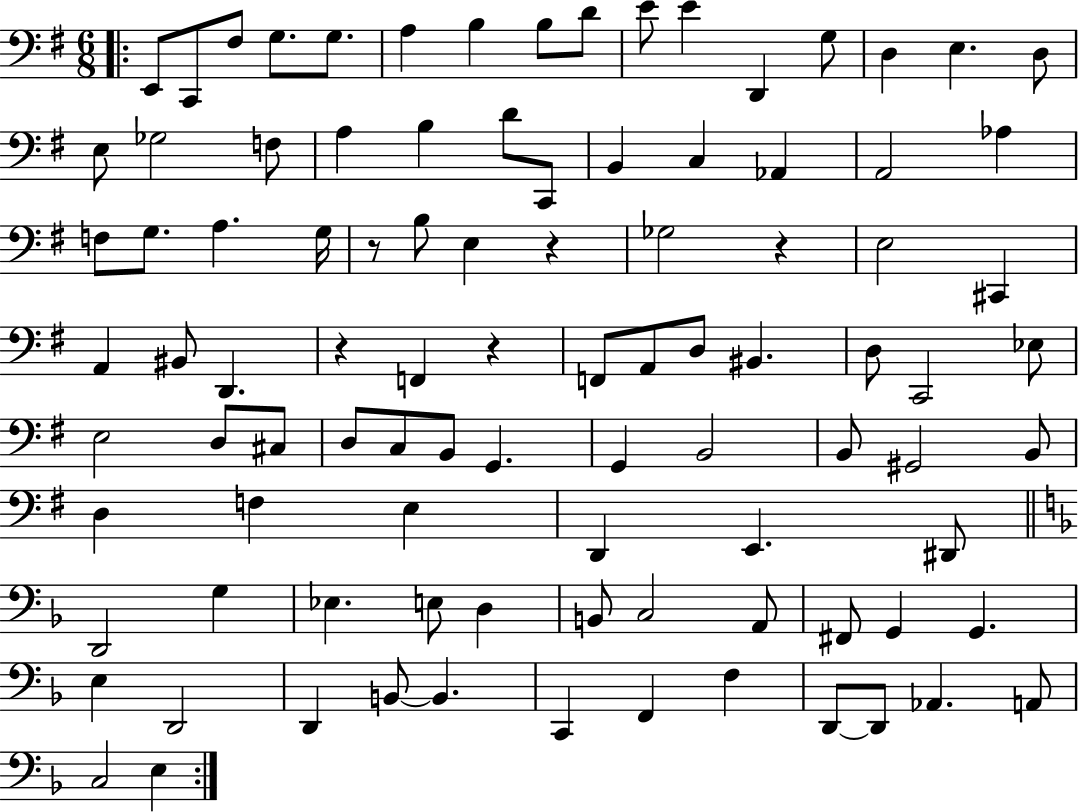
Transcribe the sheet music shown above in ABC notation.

X:1
T:
M:6/8
L:1/8
K:G clef=bass
|: E,, C,, F, G,3/2 G,3/2 | A,2 B,2 B, D | E E2 D,,2 G, | D,2 E,3 D, |
E, _G,4 =F, | A,2 B,2 D C,, | B,,2 C,2 _A,,2 | A,,4 _A,2 |
=F, G,3/2 A,3 G,/2 | z B, E,2 z2 | _G,4 z2 | E,4 ^C,,2 |
A,,2 ^B,, D,,3 | z2 =F,,2 z2 | =F,, A,, D, ^B,,3 | D, C,,4 _E, |
E,4 D, ^C, | D, C, B,, G,,3 | G,,2 B,,4 | B,, ^G,,4 B,, |
D,2 =F,2 E,2 | D,,2 E,,3 ^D,, ||
K:F clef=bass
D,,4 G,2 | _E,3 =E, D,2 | =B,, C,4 A,, | ^F,, G,,2 G,,3 |
E,2 D,,4 | D,,2 =B,,- =B,,3 | C,,2 F,,2 F,2 | D,,- D,, _A,,3 =A,, |
C,4 E,2 :|